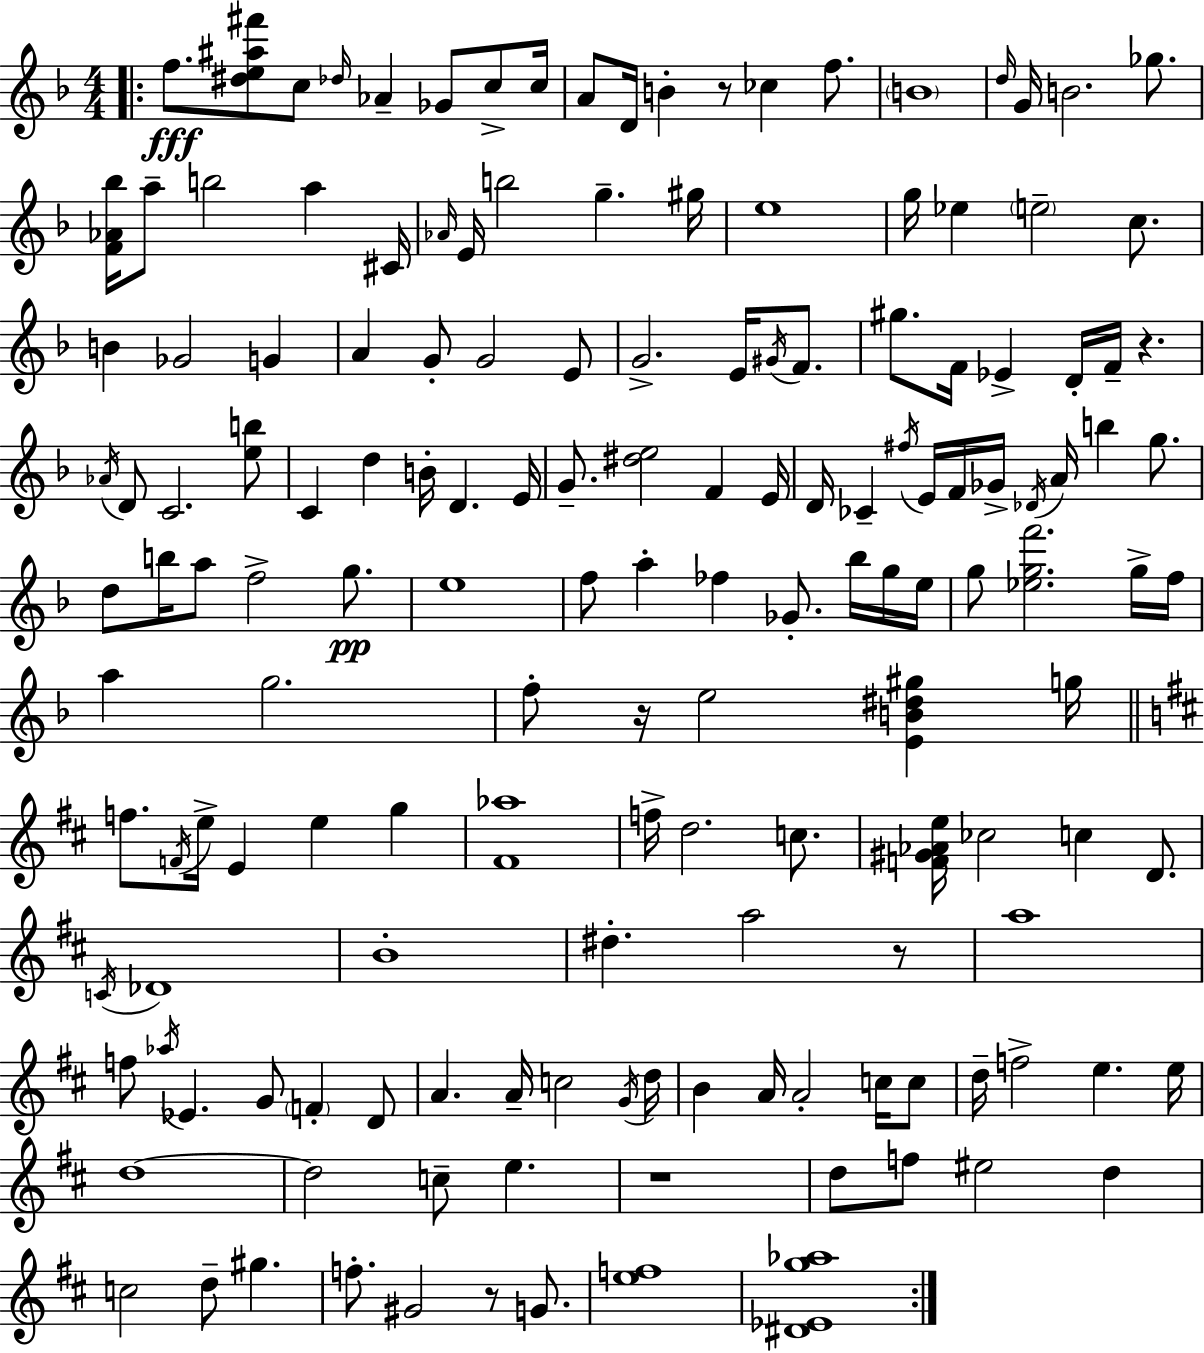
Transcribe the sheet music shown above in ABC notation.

X:1
T:
M:4/4
L:1/8
K:Dm
|: !fff!f3/2 [^de^a^f'] c {_d/2} !tenuto!_A2 _G !accent!c c/2 | A D/2 .=B2 z _c2 f3/2 | =B8 | {d/2} G/2 =B6 _g3/2 |
[F_Ab]/2 !tenuto!=a =b4 =a2 ^C/2 | {_A/2} E/2 =b4 !tenuto!g3 ^g/2 | e8 | g/2 _e2 !tenuto!=e4 c3/2 |
=B2 _G4 =G2 | A2 .G G4 E | !accent!G6 E/2 {/^G/2} F3/2 | ^g3/2 F/2 !accent!_E2 .D/2 !tenuto!F/2 z3 |
{/_A/2} D C6 [e=b] | C2 d2 .=B/2 D3 E/2 | !tenuto!G3/2 [^de]4 F2 E/2 | D/2 !tenuto!_C2 {/^f/2} E/2 =F/2 !accent!_G/2 {/_D/2} A/2 =b2 =g3/2 |
d =b/2 a !accent!f4 !pp!g3/2 | e8 | f .a2 _f2 ._G3/2 b/2 =g/2 e/2 | g [_egf']6 !accent!g/2 f/2 |
a2 g6 | .f z/2 e4 [E=B^d^g]2 =g/2 ||
K:Bm
=f3/2 {/=F/2} !accent!e/2 E2 e2 g2 | [F_a]8 | !accent!=f/2 d6 =c3/2 | [=F^G_Ae]/2 _c4 =c2 D3/2 |
{/=C/2} _D8 | .B8 | .^d3 a4 z | a8 |
=f {/_a/2} _E3 G .=F2 D | A3 !tenuto!A/2 =c4 {/G/2} d/2 | B2 A/2 .A4 =c/2 =c | !tenuto!d/2 !accent!=f4 e3 e/2 |
d8- | d4 !tenuto!=c e3 | z8 | d =f ^e4 d2 |
=c4 !tenuto!d ^g3 | .=f3/2 ^G4 z =G3/2 | [e=f]8 | [^D_Eg_a]8 :|